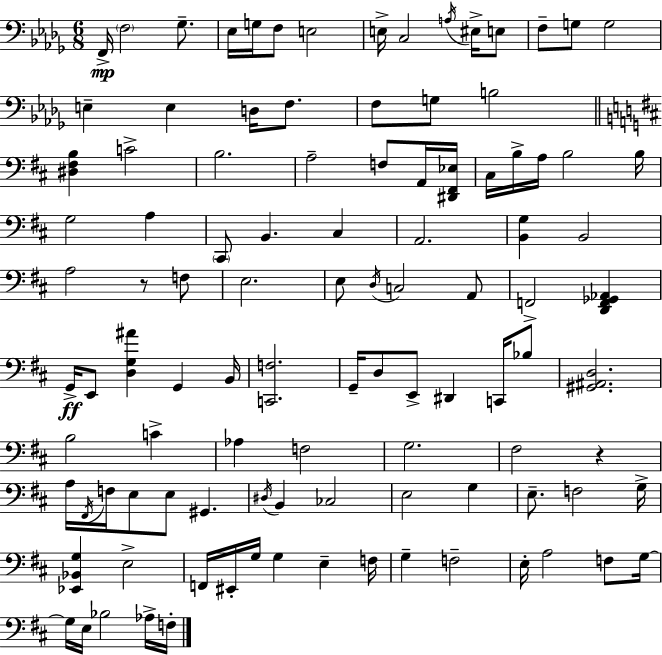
{
  \clef bass
  \numericTimeSignature
  \time 6/8
  \key bes \minor
  f,16->\mp \parenthesize f2 ges8.-- | ees16 g16 f8 e2 | e16-> c2 \acciaccatura { a16 } eis16-> e8 | f8-- g8 g2 | \break e4-- e4 d16 f8. | f8 g8 b2 | \bar "||" \break \key d \major <dis fis b>4 c'2-> | b2. | a2-- f8 a,16 <dis, fis, ees>16 | cis16 b16-> a16 b2 b16 | \break g2 a4 | \parenthesize cis,8 b,4. cis4 | a,2. | <b, g>4 b,2 | \break a2 r8 f8 | e2. | e8 \acciaccatura { d16 } c2 a,8 | f,2-> <d, f, ges, aes,>4 | \break g,16->\ff e,8 <d g ais'>4 g,4 b,16 | <c, f>2. | g,16-- d8 e,8-> dis,4 c,16 bes8 | <gis, ais, d>2. | \break b2 c'4-> | aes4 f2 | g2. | fis2 r4 | \break a16 \acciaccatura { fis,16 } f16 e8 e8 gis,4. | \acciaccatura { dis16 } b,4 ces2 | e2 g4 | e8.-- f2 g16-> | \break <ees, bes, g>4 e2-> | f,16 eis,16-. g16 g4 e4-- f16 | g4-- f2-- | e16-. a2 f8 g16~ | \break g16 e16 bes2 aes16-> f16-. | \bar "|."
}